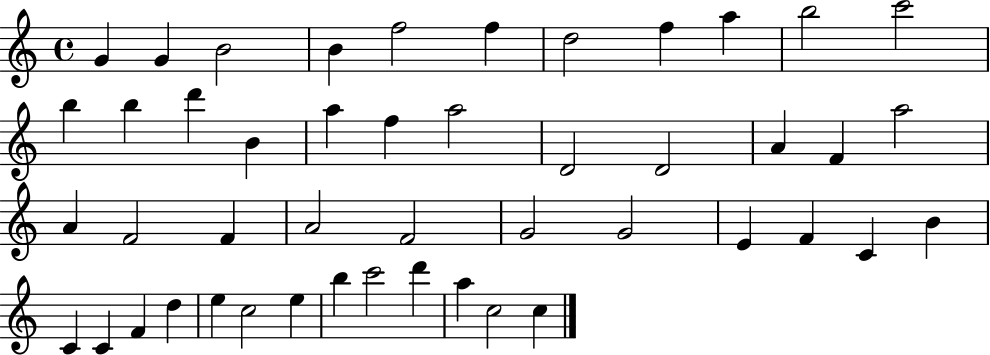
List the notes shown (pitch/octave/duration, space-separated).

G4/q G4/q B4/h B4/q F5/h F5/q D5/h F5/q A5/q B5/h C6/h B5/q B5/q D6/q B4/q A5/q F5/q A5/h D4/h D4/h A4/q F4/q A5/h A4/q F4/h F4/q A4/h F4/h G4/h G4/h E4/q F4/q C4/q B4/q C4/q C4/q F4/q D5/q E5/q C5/h E5/q B5/q C6/h D6/q A5/q C5/h C5/q